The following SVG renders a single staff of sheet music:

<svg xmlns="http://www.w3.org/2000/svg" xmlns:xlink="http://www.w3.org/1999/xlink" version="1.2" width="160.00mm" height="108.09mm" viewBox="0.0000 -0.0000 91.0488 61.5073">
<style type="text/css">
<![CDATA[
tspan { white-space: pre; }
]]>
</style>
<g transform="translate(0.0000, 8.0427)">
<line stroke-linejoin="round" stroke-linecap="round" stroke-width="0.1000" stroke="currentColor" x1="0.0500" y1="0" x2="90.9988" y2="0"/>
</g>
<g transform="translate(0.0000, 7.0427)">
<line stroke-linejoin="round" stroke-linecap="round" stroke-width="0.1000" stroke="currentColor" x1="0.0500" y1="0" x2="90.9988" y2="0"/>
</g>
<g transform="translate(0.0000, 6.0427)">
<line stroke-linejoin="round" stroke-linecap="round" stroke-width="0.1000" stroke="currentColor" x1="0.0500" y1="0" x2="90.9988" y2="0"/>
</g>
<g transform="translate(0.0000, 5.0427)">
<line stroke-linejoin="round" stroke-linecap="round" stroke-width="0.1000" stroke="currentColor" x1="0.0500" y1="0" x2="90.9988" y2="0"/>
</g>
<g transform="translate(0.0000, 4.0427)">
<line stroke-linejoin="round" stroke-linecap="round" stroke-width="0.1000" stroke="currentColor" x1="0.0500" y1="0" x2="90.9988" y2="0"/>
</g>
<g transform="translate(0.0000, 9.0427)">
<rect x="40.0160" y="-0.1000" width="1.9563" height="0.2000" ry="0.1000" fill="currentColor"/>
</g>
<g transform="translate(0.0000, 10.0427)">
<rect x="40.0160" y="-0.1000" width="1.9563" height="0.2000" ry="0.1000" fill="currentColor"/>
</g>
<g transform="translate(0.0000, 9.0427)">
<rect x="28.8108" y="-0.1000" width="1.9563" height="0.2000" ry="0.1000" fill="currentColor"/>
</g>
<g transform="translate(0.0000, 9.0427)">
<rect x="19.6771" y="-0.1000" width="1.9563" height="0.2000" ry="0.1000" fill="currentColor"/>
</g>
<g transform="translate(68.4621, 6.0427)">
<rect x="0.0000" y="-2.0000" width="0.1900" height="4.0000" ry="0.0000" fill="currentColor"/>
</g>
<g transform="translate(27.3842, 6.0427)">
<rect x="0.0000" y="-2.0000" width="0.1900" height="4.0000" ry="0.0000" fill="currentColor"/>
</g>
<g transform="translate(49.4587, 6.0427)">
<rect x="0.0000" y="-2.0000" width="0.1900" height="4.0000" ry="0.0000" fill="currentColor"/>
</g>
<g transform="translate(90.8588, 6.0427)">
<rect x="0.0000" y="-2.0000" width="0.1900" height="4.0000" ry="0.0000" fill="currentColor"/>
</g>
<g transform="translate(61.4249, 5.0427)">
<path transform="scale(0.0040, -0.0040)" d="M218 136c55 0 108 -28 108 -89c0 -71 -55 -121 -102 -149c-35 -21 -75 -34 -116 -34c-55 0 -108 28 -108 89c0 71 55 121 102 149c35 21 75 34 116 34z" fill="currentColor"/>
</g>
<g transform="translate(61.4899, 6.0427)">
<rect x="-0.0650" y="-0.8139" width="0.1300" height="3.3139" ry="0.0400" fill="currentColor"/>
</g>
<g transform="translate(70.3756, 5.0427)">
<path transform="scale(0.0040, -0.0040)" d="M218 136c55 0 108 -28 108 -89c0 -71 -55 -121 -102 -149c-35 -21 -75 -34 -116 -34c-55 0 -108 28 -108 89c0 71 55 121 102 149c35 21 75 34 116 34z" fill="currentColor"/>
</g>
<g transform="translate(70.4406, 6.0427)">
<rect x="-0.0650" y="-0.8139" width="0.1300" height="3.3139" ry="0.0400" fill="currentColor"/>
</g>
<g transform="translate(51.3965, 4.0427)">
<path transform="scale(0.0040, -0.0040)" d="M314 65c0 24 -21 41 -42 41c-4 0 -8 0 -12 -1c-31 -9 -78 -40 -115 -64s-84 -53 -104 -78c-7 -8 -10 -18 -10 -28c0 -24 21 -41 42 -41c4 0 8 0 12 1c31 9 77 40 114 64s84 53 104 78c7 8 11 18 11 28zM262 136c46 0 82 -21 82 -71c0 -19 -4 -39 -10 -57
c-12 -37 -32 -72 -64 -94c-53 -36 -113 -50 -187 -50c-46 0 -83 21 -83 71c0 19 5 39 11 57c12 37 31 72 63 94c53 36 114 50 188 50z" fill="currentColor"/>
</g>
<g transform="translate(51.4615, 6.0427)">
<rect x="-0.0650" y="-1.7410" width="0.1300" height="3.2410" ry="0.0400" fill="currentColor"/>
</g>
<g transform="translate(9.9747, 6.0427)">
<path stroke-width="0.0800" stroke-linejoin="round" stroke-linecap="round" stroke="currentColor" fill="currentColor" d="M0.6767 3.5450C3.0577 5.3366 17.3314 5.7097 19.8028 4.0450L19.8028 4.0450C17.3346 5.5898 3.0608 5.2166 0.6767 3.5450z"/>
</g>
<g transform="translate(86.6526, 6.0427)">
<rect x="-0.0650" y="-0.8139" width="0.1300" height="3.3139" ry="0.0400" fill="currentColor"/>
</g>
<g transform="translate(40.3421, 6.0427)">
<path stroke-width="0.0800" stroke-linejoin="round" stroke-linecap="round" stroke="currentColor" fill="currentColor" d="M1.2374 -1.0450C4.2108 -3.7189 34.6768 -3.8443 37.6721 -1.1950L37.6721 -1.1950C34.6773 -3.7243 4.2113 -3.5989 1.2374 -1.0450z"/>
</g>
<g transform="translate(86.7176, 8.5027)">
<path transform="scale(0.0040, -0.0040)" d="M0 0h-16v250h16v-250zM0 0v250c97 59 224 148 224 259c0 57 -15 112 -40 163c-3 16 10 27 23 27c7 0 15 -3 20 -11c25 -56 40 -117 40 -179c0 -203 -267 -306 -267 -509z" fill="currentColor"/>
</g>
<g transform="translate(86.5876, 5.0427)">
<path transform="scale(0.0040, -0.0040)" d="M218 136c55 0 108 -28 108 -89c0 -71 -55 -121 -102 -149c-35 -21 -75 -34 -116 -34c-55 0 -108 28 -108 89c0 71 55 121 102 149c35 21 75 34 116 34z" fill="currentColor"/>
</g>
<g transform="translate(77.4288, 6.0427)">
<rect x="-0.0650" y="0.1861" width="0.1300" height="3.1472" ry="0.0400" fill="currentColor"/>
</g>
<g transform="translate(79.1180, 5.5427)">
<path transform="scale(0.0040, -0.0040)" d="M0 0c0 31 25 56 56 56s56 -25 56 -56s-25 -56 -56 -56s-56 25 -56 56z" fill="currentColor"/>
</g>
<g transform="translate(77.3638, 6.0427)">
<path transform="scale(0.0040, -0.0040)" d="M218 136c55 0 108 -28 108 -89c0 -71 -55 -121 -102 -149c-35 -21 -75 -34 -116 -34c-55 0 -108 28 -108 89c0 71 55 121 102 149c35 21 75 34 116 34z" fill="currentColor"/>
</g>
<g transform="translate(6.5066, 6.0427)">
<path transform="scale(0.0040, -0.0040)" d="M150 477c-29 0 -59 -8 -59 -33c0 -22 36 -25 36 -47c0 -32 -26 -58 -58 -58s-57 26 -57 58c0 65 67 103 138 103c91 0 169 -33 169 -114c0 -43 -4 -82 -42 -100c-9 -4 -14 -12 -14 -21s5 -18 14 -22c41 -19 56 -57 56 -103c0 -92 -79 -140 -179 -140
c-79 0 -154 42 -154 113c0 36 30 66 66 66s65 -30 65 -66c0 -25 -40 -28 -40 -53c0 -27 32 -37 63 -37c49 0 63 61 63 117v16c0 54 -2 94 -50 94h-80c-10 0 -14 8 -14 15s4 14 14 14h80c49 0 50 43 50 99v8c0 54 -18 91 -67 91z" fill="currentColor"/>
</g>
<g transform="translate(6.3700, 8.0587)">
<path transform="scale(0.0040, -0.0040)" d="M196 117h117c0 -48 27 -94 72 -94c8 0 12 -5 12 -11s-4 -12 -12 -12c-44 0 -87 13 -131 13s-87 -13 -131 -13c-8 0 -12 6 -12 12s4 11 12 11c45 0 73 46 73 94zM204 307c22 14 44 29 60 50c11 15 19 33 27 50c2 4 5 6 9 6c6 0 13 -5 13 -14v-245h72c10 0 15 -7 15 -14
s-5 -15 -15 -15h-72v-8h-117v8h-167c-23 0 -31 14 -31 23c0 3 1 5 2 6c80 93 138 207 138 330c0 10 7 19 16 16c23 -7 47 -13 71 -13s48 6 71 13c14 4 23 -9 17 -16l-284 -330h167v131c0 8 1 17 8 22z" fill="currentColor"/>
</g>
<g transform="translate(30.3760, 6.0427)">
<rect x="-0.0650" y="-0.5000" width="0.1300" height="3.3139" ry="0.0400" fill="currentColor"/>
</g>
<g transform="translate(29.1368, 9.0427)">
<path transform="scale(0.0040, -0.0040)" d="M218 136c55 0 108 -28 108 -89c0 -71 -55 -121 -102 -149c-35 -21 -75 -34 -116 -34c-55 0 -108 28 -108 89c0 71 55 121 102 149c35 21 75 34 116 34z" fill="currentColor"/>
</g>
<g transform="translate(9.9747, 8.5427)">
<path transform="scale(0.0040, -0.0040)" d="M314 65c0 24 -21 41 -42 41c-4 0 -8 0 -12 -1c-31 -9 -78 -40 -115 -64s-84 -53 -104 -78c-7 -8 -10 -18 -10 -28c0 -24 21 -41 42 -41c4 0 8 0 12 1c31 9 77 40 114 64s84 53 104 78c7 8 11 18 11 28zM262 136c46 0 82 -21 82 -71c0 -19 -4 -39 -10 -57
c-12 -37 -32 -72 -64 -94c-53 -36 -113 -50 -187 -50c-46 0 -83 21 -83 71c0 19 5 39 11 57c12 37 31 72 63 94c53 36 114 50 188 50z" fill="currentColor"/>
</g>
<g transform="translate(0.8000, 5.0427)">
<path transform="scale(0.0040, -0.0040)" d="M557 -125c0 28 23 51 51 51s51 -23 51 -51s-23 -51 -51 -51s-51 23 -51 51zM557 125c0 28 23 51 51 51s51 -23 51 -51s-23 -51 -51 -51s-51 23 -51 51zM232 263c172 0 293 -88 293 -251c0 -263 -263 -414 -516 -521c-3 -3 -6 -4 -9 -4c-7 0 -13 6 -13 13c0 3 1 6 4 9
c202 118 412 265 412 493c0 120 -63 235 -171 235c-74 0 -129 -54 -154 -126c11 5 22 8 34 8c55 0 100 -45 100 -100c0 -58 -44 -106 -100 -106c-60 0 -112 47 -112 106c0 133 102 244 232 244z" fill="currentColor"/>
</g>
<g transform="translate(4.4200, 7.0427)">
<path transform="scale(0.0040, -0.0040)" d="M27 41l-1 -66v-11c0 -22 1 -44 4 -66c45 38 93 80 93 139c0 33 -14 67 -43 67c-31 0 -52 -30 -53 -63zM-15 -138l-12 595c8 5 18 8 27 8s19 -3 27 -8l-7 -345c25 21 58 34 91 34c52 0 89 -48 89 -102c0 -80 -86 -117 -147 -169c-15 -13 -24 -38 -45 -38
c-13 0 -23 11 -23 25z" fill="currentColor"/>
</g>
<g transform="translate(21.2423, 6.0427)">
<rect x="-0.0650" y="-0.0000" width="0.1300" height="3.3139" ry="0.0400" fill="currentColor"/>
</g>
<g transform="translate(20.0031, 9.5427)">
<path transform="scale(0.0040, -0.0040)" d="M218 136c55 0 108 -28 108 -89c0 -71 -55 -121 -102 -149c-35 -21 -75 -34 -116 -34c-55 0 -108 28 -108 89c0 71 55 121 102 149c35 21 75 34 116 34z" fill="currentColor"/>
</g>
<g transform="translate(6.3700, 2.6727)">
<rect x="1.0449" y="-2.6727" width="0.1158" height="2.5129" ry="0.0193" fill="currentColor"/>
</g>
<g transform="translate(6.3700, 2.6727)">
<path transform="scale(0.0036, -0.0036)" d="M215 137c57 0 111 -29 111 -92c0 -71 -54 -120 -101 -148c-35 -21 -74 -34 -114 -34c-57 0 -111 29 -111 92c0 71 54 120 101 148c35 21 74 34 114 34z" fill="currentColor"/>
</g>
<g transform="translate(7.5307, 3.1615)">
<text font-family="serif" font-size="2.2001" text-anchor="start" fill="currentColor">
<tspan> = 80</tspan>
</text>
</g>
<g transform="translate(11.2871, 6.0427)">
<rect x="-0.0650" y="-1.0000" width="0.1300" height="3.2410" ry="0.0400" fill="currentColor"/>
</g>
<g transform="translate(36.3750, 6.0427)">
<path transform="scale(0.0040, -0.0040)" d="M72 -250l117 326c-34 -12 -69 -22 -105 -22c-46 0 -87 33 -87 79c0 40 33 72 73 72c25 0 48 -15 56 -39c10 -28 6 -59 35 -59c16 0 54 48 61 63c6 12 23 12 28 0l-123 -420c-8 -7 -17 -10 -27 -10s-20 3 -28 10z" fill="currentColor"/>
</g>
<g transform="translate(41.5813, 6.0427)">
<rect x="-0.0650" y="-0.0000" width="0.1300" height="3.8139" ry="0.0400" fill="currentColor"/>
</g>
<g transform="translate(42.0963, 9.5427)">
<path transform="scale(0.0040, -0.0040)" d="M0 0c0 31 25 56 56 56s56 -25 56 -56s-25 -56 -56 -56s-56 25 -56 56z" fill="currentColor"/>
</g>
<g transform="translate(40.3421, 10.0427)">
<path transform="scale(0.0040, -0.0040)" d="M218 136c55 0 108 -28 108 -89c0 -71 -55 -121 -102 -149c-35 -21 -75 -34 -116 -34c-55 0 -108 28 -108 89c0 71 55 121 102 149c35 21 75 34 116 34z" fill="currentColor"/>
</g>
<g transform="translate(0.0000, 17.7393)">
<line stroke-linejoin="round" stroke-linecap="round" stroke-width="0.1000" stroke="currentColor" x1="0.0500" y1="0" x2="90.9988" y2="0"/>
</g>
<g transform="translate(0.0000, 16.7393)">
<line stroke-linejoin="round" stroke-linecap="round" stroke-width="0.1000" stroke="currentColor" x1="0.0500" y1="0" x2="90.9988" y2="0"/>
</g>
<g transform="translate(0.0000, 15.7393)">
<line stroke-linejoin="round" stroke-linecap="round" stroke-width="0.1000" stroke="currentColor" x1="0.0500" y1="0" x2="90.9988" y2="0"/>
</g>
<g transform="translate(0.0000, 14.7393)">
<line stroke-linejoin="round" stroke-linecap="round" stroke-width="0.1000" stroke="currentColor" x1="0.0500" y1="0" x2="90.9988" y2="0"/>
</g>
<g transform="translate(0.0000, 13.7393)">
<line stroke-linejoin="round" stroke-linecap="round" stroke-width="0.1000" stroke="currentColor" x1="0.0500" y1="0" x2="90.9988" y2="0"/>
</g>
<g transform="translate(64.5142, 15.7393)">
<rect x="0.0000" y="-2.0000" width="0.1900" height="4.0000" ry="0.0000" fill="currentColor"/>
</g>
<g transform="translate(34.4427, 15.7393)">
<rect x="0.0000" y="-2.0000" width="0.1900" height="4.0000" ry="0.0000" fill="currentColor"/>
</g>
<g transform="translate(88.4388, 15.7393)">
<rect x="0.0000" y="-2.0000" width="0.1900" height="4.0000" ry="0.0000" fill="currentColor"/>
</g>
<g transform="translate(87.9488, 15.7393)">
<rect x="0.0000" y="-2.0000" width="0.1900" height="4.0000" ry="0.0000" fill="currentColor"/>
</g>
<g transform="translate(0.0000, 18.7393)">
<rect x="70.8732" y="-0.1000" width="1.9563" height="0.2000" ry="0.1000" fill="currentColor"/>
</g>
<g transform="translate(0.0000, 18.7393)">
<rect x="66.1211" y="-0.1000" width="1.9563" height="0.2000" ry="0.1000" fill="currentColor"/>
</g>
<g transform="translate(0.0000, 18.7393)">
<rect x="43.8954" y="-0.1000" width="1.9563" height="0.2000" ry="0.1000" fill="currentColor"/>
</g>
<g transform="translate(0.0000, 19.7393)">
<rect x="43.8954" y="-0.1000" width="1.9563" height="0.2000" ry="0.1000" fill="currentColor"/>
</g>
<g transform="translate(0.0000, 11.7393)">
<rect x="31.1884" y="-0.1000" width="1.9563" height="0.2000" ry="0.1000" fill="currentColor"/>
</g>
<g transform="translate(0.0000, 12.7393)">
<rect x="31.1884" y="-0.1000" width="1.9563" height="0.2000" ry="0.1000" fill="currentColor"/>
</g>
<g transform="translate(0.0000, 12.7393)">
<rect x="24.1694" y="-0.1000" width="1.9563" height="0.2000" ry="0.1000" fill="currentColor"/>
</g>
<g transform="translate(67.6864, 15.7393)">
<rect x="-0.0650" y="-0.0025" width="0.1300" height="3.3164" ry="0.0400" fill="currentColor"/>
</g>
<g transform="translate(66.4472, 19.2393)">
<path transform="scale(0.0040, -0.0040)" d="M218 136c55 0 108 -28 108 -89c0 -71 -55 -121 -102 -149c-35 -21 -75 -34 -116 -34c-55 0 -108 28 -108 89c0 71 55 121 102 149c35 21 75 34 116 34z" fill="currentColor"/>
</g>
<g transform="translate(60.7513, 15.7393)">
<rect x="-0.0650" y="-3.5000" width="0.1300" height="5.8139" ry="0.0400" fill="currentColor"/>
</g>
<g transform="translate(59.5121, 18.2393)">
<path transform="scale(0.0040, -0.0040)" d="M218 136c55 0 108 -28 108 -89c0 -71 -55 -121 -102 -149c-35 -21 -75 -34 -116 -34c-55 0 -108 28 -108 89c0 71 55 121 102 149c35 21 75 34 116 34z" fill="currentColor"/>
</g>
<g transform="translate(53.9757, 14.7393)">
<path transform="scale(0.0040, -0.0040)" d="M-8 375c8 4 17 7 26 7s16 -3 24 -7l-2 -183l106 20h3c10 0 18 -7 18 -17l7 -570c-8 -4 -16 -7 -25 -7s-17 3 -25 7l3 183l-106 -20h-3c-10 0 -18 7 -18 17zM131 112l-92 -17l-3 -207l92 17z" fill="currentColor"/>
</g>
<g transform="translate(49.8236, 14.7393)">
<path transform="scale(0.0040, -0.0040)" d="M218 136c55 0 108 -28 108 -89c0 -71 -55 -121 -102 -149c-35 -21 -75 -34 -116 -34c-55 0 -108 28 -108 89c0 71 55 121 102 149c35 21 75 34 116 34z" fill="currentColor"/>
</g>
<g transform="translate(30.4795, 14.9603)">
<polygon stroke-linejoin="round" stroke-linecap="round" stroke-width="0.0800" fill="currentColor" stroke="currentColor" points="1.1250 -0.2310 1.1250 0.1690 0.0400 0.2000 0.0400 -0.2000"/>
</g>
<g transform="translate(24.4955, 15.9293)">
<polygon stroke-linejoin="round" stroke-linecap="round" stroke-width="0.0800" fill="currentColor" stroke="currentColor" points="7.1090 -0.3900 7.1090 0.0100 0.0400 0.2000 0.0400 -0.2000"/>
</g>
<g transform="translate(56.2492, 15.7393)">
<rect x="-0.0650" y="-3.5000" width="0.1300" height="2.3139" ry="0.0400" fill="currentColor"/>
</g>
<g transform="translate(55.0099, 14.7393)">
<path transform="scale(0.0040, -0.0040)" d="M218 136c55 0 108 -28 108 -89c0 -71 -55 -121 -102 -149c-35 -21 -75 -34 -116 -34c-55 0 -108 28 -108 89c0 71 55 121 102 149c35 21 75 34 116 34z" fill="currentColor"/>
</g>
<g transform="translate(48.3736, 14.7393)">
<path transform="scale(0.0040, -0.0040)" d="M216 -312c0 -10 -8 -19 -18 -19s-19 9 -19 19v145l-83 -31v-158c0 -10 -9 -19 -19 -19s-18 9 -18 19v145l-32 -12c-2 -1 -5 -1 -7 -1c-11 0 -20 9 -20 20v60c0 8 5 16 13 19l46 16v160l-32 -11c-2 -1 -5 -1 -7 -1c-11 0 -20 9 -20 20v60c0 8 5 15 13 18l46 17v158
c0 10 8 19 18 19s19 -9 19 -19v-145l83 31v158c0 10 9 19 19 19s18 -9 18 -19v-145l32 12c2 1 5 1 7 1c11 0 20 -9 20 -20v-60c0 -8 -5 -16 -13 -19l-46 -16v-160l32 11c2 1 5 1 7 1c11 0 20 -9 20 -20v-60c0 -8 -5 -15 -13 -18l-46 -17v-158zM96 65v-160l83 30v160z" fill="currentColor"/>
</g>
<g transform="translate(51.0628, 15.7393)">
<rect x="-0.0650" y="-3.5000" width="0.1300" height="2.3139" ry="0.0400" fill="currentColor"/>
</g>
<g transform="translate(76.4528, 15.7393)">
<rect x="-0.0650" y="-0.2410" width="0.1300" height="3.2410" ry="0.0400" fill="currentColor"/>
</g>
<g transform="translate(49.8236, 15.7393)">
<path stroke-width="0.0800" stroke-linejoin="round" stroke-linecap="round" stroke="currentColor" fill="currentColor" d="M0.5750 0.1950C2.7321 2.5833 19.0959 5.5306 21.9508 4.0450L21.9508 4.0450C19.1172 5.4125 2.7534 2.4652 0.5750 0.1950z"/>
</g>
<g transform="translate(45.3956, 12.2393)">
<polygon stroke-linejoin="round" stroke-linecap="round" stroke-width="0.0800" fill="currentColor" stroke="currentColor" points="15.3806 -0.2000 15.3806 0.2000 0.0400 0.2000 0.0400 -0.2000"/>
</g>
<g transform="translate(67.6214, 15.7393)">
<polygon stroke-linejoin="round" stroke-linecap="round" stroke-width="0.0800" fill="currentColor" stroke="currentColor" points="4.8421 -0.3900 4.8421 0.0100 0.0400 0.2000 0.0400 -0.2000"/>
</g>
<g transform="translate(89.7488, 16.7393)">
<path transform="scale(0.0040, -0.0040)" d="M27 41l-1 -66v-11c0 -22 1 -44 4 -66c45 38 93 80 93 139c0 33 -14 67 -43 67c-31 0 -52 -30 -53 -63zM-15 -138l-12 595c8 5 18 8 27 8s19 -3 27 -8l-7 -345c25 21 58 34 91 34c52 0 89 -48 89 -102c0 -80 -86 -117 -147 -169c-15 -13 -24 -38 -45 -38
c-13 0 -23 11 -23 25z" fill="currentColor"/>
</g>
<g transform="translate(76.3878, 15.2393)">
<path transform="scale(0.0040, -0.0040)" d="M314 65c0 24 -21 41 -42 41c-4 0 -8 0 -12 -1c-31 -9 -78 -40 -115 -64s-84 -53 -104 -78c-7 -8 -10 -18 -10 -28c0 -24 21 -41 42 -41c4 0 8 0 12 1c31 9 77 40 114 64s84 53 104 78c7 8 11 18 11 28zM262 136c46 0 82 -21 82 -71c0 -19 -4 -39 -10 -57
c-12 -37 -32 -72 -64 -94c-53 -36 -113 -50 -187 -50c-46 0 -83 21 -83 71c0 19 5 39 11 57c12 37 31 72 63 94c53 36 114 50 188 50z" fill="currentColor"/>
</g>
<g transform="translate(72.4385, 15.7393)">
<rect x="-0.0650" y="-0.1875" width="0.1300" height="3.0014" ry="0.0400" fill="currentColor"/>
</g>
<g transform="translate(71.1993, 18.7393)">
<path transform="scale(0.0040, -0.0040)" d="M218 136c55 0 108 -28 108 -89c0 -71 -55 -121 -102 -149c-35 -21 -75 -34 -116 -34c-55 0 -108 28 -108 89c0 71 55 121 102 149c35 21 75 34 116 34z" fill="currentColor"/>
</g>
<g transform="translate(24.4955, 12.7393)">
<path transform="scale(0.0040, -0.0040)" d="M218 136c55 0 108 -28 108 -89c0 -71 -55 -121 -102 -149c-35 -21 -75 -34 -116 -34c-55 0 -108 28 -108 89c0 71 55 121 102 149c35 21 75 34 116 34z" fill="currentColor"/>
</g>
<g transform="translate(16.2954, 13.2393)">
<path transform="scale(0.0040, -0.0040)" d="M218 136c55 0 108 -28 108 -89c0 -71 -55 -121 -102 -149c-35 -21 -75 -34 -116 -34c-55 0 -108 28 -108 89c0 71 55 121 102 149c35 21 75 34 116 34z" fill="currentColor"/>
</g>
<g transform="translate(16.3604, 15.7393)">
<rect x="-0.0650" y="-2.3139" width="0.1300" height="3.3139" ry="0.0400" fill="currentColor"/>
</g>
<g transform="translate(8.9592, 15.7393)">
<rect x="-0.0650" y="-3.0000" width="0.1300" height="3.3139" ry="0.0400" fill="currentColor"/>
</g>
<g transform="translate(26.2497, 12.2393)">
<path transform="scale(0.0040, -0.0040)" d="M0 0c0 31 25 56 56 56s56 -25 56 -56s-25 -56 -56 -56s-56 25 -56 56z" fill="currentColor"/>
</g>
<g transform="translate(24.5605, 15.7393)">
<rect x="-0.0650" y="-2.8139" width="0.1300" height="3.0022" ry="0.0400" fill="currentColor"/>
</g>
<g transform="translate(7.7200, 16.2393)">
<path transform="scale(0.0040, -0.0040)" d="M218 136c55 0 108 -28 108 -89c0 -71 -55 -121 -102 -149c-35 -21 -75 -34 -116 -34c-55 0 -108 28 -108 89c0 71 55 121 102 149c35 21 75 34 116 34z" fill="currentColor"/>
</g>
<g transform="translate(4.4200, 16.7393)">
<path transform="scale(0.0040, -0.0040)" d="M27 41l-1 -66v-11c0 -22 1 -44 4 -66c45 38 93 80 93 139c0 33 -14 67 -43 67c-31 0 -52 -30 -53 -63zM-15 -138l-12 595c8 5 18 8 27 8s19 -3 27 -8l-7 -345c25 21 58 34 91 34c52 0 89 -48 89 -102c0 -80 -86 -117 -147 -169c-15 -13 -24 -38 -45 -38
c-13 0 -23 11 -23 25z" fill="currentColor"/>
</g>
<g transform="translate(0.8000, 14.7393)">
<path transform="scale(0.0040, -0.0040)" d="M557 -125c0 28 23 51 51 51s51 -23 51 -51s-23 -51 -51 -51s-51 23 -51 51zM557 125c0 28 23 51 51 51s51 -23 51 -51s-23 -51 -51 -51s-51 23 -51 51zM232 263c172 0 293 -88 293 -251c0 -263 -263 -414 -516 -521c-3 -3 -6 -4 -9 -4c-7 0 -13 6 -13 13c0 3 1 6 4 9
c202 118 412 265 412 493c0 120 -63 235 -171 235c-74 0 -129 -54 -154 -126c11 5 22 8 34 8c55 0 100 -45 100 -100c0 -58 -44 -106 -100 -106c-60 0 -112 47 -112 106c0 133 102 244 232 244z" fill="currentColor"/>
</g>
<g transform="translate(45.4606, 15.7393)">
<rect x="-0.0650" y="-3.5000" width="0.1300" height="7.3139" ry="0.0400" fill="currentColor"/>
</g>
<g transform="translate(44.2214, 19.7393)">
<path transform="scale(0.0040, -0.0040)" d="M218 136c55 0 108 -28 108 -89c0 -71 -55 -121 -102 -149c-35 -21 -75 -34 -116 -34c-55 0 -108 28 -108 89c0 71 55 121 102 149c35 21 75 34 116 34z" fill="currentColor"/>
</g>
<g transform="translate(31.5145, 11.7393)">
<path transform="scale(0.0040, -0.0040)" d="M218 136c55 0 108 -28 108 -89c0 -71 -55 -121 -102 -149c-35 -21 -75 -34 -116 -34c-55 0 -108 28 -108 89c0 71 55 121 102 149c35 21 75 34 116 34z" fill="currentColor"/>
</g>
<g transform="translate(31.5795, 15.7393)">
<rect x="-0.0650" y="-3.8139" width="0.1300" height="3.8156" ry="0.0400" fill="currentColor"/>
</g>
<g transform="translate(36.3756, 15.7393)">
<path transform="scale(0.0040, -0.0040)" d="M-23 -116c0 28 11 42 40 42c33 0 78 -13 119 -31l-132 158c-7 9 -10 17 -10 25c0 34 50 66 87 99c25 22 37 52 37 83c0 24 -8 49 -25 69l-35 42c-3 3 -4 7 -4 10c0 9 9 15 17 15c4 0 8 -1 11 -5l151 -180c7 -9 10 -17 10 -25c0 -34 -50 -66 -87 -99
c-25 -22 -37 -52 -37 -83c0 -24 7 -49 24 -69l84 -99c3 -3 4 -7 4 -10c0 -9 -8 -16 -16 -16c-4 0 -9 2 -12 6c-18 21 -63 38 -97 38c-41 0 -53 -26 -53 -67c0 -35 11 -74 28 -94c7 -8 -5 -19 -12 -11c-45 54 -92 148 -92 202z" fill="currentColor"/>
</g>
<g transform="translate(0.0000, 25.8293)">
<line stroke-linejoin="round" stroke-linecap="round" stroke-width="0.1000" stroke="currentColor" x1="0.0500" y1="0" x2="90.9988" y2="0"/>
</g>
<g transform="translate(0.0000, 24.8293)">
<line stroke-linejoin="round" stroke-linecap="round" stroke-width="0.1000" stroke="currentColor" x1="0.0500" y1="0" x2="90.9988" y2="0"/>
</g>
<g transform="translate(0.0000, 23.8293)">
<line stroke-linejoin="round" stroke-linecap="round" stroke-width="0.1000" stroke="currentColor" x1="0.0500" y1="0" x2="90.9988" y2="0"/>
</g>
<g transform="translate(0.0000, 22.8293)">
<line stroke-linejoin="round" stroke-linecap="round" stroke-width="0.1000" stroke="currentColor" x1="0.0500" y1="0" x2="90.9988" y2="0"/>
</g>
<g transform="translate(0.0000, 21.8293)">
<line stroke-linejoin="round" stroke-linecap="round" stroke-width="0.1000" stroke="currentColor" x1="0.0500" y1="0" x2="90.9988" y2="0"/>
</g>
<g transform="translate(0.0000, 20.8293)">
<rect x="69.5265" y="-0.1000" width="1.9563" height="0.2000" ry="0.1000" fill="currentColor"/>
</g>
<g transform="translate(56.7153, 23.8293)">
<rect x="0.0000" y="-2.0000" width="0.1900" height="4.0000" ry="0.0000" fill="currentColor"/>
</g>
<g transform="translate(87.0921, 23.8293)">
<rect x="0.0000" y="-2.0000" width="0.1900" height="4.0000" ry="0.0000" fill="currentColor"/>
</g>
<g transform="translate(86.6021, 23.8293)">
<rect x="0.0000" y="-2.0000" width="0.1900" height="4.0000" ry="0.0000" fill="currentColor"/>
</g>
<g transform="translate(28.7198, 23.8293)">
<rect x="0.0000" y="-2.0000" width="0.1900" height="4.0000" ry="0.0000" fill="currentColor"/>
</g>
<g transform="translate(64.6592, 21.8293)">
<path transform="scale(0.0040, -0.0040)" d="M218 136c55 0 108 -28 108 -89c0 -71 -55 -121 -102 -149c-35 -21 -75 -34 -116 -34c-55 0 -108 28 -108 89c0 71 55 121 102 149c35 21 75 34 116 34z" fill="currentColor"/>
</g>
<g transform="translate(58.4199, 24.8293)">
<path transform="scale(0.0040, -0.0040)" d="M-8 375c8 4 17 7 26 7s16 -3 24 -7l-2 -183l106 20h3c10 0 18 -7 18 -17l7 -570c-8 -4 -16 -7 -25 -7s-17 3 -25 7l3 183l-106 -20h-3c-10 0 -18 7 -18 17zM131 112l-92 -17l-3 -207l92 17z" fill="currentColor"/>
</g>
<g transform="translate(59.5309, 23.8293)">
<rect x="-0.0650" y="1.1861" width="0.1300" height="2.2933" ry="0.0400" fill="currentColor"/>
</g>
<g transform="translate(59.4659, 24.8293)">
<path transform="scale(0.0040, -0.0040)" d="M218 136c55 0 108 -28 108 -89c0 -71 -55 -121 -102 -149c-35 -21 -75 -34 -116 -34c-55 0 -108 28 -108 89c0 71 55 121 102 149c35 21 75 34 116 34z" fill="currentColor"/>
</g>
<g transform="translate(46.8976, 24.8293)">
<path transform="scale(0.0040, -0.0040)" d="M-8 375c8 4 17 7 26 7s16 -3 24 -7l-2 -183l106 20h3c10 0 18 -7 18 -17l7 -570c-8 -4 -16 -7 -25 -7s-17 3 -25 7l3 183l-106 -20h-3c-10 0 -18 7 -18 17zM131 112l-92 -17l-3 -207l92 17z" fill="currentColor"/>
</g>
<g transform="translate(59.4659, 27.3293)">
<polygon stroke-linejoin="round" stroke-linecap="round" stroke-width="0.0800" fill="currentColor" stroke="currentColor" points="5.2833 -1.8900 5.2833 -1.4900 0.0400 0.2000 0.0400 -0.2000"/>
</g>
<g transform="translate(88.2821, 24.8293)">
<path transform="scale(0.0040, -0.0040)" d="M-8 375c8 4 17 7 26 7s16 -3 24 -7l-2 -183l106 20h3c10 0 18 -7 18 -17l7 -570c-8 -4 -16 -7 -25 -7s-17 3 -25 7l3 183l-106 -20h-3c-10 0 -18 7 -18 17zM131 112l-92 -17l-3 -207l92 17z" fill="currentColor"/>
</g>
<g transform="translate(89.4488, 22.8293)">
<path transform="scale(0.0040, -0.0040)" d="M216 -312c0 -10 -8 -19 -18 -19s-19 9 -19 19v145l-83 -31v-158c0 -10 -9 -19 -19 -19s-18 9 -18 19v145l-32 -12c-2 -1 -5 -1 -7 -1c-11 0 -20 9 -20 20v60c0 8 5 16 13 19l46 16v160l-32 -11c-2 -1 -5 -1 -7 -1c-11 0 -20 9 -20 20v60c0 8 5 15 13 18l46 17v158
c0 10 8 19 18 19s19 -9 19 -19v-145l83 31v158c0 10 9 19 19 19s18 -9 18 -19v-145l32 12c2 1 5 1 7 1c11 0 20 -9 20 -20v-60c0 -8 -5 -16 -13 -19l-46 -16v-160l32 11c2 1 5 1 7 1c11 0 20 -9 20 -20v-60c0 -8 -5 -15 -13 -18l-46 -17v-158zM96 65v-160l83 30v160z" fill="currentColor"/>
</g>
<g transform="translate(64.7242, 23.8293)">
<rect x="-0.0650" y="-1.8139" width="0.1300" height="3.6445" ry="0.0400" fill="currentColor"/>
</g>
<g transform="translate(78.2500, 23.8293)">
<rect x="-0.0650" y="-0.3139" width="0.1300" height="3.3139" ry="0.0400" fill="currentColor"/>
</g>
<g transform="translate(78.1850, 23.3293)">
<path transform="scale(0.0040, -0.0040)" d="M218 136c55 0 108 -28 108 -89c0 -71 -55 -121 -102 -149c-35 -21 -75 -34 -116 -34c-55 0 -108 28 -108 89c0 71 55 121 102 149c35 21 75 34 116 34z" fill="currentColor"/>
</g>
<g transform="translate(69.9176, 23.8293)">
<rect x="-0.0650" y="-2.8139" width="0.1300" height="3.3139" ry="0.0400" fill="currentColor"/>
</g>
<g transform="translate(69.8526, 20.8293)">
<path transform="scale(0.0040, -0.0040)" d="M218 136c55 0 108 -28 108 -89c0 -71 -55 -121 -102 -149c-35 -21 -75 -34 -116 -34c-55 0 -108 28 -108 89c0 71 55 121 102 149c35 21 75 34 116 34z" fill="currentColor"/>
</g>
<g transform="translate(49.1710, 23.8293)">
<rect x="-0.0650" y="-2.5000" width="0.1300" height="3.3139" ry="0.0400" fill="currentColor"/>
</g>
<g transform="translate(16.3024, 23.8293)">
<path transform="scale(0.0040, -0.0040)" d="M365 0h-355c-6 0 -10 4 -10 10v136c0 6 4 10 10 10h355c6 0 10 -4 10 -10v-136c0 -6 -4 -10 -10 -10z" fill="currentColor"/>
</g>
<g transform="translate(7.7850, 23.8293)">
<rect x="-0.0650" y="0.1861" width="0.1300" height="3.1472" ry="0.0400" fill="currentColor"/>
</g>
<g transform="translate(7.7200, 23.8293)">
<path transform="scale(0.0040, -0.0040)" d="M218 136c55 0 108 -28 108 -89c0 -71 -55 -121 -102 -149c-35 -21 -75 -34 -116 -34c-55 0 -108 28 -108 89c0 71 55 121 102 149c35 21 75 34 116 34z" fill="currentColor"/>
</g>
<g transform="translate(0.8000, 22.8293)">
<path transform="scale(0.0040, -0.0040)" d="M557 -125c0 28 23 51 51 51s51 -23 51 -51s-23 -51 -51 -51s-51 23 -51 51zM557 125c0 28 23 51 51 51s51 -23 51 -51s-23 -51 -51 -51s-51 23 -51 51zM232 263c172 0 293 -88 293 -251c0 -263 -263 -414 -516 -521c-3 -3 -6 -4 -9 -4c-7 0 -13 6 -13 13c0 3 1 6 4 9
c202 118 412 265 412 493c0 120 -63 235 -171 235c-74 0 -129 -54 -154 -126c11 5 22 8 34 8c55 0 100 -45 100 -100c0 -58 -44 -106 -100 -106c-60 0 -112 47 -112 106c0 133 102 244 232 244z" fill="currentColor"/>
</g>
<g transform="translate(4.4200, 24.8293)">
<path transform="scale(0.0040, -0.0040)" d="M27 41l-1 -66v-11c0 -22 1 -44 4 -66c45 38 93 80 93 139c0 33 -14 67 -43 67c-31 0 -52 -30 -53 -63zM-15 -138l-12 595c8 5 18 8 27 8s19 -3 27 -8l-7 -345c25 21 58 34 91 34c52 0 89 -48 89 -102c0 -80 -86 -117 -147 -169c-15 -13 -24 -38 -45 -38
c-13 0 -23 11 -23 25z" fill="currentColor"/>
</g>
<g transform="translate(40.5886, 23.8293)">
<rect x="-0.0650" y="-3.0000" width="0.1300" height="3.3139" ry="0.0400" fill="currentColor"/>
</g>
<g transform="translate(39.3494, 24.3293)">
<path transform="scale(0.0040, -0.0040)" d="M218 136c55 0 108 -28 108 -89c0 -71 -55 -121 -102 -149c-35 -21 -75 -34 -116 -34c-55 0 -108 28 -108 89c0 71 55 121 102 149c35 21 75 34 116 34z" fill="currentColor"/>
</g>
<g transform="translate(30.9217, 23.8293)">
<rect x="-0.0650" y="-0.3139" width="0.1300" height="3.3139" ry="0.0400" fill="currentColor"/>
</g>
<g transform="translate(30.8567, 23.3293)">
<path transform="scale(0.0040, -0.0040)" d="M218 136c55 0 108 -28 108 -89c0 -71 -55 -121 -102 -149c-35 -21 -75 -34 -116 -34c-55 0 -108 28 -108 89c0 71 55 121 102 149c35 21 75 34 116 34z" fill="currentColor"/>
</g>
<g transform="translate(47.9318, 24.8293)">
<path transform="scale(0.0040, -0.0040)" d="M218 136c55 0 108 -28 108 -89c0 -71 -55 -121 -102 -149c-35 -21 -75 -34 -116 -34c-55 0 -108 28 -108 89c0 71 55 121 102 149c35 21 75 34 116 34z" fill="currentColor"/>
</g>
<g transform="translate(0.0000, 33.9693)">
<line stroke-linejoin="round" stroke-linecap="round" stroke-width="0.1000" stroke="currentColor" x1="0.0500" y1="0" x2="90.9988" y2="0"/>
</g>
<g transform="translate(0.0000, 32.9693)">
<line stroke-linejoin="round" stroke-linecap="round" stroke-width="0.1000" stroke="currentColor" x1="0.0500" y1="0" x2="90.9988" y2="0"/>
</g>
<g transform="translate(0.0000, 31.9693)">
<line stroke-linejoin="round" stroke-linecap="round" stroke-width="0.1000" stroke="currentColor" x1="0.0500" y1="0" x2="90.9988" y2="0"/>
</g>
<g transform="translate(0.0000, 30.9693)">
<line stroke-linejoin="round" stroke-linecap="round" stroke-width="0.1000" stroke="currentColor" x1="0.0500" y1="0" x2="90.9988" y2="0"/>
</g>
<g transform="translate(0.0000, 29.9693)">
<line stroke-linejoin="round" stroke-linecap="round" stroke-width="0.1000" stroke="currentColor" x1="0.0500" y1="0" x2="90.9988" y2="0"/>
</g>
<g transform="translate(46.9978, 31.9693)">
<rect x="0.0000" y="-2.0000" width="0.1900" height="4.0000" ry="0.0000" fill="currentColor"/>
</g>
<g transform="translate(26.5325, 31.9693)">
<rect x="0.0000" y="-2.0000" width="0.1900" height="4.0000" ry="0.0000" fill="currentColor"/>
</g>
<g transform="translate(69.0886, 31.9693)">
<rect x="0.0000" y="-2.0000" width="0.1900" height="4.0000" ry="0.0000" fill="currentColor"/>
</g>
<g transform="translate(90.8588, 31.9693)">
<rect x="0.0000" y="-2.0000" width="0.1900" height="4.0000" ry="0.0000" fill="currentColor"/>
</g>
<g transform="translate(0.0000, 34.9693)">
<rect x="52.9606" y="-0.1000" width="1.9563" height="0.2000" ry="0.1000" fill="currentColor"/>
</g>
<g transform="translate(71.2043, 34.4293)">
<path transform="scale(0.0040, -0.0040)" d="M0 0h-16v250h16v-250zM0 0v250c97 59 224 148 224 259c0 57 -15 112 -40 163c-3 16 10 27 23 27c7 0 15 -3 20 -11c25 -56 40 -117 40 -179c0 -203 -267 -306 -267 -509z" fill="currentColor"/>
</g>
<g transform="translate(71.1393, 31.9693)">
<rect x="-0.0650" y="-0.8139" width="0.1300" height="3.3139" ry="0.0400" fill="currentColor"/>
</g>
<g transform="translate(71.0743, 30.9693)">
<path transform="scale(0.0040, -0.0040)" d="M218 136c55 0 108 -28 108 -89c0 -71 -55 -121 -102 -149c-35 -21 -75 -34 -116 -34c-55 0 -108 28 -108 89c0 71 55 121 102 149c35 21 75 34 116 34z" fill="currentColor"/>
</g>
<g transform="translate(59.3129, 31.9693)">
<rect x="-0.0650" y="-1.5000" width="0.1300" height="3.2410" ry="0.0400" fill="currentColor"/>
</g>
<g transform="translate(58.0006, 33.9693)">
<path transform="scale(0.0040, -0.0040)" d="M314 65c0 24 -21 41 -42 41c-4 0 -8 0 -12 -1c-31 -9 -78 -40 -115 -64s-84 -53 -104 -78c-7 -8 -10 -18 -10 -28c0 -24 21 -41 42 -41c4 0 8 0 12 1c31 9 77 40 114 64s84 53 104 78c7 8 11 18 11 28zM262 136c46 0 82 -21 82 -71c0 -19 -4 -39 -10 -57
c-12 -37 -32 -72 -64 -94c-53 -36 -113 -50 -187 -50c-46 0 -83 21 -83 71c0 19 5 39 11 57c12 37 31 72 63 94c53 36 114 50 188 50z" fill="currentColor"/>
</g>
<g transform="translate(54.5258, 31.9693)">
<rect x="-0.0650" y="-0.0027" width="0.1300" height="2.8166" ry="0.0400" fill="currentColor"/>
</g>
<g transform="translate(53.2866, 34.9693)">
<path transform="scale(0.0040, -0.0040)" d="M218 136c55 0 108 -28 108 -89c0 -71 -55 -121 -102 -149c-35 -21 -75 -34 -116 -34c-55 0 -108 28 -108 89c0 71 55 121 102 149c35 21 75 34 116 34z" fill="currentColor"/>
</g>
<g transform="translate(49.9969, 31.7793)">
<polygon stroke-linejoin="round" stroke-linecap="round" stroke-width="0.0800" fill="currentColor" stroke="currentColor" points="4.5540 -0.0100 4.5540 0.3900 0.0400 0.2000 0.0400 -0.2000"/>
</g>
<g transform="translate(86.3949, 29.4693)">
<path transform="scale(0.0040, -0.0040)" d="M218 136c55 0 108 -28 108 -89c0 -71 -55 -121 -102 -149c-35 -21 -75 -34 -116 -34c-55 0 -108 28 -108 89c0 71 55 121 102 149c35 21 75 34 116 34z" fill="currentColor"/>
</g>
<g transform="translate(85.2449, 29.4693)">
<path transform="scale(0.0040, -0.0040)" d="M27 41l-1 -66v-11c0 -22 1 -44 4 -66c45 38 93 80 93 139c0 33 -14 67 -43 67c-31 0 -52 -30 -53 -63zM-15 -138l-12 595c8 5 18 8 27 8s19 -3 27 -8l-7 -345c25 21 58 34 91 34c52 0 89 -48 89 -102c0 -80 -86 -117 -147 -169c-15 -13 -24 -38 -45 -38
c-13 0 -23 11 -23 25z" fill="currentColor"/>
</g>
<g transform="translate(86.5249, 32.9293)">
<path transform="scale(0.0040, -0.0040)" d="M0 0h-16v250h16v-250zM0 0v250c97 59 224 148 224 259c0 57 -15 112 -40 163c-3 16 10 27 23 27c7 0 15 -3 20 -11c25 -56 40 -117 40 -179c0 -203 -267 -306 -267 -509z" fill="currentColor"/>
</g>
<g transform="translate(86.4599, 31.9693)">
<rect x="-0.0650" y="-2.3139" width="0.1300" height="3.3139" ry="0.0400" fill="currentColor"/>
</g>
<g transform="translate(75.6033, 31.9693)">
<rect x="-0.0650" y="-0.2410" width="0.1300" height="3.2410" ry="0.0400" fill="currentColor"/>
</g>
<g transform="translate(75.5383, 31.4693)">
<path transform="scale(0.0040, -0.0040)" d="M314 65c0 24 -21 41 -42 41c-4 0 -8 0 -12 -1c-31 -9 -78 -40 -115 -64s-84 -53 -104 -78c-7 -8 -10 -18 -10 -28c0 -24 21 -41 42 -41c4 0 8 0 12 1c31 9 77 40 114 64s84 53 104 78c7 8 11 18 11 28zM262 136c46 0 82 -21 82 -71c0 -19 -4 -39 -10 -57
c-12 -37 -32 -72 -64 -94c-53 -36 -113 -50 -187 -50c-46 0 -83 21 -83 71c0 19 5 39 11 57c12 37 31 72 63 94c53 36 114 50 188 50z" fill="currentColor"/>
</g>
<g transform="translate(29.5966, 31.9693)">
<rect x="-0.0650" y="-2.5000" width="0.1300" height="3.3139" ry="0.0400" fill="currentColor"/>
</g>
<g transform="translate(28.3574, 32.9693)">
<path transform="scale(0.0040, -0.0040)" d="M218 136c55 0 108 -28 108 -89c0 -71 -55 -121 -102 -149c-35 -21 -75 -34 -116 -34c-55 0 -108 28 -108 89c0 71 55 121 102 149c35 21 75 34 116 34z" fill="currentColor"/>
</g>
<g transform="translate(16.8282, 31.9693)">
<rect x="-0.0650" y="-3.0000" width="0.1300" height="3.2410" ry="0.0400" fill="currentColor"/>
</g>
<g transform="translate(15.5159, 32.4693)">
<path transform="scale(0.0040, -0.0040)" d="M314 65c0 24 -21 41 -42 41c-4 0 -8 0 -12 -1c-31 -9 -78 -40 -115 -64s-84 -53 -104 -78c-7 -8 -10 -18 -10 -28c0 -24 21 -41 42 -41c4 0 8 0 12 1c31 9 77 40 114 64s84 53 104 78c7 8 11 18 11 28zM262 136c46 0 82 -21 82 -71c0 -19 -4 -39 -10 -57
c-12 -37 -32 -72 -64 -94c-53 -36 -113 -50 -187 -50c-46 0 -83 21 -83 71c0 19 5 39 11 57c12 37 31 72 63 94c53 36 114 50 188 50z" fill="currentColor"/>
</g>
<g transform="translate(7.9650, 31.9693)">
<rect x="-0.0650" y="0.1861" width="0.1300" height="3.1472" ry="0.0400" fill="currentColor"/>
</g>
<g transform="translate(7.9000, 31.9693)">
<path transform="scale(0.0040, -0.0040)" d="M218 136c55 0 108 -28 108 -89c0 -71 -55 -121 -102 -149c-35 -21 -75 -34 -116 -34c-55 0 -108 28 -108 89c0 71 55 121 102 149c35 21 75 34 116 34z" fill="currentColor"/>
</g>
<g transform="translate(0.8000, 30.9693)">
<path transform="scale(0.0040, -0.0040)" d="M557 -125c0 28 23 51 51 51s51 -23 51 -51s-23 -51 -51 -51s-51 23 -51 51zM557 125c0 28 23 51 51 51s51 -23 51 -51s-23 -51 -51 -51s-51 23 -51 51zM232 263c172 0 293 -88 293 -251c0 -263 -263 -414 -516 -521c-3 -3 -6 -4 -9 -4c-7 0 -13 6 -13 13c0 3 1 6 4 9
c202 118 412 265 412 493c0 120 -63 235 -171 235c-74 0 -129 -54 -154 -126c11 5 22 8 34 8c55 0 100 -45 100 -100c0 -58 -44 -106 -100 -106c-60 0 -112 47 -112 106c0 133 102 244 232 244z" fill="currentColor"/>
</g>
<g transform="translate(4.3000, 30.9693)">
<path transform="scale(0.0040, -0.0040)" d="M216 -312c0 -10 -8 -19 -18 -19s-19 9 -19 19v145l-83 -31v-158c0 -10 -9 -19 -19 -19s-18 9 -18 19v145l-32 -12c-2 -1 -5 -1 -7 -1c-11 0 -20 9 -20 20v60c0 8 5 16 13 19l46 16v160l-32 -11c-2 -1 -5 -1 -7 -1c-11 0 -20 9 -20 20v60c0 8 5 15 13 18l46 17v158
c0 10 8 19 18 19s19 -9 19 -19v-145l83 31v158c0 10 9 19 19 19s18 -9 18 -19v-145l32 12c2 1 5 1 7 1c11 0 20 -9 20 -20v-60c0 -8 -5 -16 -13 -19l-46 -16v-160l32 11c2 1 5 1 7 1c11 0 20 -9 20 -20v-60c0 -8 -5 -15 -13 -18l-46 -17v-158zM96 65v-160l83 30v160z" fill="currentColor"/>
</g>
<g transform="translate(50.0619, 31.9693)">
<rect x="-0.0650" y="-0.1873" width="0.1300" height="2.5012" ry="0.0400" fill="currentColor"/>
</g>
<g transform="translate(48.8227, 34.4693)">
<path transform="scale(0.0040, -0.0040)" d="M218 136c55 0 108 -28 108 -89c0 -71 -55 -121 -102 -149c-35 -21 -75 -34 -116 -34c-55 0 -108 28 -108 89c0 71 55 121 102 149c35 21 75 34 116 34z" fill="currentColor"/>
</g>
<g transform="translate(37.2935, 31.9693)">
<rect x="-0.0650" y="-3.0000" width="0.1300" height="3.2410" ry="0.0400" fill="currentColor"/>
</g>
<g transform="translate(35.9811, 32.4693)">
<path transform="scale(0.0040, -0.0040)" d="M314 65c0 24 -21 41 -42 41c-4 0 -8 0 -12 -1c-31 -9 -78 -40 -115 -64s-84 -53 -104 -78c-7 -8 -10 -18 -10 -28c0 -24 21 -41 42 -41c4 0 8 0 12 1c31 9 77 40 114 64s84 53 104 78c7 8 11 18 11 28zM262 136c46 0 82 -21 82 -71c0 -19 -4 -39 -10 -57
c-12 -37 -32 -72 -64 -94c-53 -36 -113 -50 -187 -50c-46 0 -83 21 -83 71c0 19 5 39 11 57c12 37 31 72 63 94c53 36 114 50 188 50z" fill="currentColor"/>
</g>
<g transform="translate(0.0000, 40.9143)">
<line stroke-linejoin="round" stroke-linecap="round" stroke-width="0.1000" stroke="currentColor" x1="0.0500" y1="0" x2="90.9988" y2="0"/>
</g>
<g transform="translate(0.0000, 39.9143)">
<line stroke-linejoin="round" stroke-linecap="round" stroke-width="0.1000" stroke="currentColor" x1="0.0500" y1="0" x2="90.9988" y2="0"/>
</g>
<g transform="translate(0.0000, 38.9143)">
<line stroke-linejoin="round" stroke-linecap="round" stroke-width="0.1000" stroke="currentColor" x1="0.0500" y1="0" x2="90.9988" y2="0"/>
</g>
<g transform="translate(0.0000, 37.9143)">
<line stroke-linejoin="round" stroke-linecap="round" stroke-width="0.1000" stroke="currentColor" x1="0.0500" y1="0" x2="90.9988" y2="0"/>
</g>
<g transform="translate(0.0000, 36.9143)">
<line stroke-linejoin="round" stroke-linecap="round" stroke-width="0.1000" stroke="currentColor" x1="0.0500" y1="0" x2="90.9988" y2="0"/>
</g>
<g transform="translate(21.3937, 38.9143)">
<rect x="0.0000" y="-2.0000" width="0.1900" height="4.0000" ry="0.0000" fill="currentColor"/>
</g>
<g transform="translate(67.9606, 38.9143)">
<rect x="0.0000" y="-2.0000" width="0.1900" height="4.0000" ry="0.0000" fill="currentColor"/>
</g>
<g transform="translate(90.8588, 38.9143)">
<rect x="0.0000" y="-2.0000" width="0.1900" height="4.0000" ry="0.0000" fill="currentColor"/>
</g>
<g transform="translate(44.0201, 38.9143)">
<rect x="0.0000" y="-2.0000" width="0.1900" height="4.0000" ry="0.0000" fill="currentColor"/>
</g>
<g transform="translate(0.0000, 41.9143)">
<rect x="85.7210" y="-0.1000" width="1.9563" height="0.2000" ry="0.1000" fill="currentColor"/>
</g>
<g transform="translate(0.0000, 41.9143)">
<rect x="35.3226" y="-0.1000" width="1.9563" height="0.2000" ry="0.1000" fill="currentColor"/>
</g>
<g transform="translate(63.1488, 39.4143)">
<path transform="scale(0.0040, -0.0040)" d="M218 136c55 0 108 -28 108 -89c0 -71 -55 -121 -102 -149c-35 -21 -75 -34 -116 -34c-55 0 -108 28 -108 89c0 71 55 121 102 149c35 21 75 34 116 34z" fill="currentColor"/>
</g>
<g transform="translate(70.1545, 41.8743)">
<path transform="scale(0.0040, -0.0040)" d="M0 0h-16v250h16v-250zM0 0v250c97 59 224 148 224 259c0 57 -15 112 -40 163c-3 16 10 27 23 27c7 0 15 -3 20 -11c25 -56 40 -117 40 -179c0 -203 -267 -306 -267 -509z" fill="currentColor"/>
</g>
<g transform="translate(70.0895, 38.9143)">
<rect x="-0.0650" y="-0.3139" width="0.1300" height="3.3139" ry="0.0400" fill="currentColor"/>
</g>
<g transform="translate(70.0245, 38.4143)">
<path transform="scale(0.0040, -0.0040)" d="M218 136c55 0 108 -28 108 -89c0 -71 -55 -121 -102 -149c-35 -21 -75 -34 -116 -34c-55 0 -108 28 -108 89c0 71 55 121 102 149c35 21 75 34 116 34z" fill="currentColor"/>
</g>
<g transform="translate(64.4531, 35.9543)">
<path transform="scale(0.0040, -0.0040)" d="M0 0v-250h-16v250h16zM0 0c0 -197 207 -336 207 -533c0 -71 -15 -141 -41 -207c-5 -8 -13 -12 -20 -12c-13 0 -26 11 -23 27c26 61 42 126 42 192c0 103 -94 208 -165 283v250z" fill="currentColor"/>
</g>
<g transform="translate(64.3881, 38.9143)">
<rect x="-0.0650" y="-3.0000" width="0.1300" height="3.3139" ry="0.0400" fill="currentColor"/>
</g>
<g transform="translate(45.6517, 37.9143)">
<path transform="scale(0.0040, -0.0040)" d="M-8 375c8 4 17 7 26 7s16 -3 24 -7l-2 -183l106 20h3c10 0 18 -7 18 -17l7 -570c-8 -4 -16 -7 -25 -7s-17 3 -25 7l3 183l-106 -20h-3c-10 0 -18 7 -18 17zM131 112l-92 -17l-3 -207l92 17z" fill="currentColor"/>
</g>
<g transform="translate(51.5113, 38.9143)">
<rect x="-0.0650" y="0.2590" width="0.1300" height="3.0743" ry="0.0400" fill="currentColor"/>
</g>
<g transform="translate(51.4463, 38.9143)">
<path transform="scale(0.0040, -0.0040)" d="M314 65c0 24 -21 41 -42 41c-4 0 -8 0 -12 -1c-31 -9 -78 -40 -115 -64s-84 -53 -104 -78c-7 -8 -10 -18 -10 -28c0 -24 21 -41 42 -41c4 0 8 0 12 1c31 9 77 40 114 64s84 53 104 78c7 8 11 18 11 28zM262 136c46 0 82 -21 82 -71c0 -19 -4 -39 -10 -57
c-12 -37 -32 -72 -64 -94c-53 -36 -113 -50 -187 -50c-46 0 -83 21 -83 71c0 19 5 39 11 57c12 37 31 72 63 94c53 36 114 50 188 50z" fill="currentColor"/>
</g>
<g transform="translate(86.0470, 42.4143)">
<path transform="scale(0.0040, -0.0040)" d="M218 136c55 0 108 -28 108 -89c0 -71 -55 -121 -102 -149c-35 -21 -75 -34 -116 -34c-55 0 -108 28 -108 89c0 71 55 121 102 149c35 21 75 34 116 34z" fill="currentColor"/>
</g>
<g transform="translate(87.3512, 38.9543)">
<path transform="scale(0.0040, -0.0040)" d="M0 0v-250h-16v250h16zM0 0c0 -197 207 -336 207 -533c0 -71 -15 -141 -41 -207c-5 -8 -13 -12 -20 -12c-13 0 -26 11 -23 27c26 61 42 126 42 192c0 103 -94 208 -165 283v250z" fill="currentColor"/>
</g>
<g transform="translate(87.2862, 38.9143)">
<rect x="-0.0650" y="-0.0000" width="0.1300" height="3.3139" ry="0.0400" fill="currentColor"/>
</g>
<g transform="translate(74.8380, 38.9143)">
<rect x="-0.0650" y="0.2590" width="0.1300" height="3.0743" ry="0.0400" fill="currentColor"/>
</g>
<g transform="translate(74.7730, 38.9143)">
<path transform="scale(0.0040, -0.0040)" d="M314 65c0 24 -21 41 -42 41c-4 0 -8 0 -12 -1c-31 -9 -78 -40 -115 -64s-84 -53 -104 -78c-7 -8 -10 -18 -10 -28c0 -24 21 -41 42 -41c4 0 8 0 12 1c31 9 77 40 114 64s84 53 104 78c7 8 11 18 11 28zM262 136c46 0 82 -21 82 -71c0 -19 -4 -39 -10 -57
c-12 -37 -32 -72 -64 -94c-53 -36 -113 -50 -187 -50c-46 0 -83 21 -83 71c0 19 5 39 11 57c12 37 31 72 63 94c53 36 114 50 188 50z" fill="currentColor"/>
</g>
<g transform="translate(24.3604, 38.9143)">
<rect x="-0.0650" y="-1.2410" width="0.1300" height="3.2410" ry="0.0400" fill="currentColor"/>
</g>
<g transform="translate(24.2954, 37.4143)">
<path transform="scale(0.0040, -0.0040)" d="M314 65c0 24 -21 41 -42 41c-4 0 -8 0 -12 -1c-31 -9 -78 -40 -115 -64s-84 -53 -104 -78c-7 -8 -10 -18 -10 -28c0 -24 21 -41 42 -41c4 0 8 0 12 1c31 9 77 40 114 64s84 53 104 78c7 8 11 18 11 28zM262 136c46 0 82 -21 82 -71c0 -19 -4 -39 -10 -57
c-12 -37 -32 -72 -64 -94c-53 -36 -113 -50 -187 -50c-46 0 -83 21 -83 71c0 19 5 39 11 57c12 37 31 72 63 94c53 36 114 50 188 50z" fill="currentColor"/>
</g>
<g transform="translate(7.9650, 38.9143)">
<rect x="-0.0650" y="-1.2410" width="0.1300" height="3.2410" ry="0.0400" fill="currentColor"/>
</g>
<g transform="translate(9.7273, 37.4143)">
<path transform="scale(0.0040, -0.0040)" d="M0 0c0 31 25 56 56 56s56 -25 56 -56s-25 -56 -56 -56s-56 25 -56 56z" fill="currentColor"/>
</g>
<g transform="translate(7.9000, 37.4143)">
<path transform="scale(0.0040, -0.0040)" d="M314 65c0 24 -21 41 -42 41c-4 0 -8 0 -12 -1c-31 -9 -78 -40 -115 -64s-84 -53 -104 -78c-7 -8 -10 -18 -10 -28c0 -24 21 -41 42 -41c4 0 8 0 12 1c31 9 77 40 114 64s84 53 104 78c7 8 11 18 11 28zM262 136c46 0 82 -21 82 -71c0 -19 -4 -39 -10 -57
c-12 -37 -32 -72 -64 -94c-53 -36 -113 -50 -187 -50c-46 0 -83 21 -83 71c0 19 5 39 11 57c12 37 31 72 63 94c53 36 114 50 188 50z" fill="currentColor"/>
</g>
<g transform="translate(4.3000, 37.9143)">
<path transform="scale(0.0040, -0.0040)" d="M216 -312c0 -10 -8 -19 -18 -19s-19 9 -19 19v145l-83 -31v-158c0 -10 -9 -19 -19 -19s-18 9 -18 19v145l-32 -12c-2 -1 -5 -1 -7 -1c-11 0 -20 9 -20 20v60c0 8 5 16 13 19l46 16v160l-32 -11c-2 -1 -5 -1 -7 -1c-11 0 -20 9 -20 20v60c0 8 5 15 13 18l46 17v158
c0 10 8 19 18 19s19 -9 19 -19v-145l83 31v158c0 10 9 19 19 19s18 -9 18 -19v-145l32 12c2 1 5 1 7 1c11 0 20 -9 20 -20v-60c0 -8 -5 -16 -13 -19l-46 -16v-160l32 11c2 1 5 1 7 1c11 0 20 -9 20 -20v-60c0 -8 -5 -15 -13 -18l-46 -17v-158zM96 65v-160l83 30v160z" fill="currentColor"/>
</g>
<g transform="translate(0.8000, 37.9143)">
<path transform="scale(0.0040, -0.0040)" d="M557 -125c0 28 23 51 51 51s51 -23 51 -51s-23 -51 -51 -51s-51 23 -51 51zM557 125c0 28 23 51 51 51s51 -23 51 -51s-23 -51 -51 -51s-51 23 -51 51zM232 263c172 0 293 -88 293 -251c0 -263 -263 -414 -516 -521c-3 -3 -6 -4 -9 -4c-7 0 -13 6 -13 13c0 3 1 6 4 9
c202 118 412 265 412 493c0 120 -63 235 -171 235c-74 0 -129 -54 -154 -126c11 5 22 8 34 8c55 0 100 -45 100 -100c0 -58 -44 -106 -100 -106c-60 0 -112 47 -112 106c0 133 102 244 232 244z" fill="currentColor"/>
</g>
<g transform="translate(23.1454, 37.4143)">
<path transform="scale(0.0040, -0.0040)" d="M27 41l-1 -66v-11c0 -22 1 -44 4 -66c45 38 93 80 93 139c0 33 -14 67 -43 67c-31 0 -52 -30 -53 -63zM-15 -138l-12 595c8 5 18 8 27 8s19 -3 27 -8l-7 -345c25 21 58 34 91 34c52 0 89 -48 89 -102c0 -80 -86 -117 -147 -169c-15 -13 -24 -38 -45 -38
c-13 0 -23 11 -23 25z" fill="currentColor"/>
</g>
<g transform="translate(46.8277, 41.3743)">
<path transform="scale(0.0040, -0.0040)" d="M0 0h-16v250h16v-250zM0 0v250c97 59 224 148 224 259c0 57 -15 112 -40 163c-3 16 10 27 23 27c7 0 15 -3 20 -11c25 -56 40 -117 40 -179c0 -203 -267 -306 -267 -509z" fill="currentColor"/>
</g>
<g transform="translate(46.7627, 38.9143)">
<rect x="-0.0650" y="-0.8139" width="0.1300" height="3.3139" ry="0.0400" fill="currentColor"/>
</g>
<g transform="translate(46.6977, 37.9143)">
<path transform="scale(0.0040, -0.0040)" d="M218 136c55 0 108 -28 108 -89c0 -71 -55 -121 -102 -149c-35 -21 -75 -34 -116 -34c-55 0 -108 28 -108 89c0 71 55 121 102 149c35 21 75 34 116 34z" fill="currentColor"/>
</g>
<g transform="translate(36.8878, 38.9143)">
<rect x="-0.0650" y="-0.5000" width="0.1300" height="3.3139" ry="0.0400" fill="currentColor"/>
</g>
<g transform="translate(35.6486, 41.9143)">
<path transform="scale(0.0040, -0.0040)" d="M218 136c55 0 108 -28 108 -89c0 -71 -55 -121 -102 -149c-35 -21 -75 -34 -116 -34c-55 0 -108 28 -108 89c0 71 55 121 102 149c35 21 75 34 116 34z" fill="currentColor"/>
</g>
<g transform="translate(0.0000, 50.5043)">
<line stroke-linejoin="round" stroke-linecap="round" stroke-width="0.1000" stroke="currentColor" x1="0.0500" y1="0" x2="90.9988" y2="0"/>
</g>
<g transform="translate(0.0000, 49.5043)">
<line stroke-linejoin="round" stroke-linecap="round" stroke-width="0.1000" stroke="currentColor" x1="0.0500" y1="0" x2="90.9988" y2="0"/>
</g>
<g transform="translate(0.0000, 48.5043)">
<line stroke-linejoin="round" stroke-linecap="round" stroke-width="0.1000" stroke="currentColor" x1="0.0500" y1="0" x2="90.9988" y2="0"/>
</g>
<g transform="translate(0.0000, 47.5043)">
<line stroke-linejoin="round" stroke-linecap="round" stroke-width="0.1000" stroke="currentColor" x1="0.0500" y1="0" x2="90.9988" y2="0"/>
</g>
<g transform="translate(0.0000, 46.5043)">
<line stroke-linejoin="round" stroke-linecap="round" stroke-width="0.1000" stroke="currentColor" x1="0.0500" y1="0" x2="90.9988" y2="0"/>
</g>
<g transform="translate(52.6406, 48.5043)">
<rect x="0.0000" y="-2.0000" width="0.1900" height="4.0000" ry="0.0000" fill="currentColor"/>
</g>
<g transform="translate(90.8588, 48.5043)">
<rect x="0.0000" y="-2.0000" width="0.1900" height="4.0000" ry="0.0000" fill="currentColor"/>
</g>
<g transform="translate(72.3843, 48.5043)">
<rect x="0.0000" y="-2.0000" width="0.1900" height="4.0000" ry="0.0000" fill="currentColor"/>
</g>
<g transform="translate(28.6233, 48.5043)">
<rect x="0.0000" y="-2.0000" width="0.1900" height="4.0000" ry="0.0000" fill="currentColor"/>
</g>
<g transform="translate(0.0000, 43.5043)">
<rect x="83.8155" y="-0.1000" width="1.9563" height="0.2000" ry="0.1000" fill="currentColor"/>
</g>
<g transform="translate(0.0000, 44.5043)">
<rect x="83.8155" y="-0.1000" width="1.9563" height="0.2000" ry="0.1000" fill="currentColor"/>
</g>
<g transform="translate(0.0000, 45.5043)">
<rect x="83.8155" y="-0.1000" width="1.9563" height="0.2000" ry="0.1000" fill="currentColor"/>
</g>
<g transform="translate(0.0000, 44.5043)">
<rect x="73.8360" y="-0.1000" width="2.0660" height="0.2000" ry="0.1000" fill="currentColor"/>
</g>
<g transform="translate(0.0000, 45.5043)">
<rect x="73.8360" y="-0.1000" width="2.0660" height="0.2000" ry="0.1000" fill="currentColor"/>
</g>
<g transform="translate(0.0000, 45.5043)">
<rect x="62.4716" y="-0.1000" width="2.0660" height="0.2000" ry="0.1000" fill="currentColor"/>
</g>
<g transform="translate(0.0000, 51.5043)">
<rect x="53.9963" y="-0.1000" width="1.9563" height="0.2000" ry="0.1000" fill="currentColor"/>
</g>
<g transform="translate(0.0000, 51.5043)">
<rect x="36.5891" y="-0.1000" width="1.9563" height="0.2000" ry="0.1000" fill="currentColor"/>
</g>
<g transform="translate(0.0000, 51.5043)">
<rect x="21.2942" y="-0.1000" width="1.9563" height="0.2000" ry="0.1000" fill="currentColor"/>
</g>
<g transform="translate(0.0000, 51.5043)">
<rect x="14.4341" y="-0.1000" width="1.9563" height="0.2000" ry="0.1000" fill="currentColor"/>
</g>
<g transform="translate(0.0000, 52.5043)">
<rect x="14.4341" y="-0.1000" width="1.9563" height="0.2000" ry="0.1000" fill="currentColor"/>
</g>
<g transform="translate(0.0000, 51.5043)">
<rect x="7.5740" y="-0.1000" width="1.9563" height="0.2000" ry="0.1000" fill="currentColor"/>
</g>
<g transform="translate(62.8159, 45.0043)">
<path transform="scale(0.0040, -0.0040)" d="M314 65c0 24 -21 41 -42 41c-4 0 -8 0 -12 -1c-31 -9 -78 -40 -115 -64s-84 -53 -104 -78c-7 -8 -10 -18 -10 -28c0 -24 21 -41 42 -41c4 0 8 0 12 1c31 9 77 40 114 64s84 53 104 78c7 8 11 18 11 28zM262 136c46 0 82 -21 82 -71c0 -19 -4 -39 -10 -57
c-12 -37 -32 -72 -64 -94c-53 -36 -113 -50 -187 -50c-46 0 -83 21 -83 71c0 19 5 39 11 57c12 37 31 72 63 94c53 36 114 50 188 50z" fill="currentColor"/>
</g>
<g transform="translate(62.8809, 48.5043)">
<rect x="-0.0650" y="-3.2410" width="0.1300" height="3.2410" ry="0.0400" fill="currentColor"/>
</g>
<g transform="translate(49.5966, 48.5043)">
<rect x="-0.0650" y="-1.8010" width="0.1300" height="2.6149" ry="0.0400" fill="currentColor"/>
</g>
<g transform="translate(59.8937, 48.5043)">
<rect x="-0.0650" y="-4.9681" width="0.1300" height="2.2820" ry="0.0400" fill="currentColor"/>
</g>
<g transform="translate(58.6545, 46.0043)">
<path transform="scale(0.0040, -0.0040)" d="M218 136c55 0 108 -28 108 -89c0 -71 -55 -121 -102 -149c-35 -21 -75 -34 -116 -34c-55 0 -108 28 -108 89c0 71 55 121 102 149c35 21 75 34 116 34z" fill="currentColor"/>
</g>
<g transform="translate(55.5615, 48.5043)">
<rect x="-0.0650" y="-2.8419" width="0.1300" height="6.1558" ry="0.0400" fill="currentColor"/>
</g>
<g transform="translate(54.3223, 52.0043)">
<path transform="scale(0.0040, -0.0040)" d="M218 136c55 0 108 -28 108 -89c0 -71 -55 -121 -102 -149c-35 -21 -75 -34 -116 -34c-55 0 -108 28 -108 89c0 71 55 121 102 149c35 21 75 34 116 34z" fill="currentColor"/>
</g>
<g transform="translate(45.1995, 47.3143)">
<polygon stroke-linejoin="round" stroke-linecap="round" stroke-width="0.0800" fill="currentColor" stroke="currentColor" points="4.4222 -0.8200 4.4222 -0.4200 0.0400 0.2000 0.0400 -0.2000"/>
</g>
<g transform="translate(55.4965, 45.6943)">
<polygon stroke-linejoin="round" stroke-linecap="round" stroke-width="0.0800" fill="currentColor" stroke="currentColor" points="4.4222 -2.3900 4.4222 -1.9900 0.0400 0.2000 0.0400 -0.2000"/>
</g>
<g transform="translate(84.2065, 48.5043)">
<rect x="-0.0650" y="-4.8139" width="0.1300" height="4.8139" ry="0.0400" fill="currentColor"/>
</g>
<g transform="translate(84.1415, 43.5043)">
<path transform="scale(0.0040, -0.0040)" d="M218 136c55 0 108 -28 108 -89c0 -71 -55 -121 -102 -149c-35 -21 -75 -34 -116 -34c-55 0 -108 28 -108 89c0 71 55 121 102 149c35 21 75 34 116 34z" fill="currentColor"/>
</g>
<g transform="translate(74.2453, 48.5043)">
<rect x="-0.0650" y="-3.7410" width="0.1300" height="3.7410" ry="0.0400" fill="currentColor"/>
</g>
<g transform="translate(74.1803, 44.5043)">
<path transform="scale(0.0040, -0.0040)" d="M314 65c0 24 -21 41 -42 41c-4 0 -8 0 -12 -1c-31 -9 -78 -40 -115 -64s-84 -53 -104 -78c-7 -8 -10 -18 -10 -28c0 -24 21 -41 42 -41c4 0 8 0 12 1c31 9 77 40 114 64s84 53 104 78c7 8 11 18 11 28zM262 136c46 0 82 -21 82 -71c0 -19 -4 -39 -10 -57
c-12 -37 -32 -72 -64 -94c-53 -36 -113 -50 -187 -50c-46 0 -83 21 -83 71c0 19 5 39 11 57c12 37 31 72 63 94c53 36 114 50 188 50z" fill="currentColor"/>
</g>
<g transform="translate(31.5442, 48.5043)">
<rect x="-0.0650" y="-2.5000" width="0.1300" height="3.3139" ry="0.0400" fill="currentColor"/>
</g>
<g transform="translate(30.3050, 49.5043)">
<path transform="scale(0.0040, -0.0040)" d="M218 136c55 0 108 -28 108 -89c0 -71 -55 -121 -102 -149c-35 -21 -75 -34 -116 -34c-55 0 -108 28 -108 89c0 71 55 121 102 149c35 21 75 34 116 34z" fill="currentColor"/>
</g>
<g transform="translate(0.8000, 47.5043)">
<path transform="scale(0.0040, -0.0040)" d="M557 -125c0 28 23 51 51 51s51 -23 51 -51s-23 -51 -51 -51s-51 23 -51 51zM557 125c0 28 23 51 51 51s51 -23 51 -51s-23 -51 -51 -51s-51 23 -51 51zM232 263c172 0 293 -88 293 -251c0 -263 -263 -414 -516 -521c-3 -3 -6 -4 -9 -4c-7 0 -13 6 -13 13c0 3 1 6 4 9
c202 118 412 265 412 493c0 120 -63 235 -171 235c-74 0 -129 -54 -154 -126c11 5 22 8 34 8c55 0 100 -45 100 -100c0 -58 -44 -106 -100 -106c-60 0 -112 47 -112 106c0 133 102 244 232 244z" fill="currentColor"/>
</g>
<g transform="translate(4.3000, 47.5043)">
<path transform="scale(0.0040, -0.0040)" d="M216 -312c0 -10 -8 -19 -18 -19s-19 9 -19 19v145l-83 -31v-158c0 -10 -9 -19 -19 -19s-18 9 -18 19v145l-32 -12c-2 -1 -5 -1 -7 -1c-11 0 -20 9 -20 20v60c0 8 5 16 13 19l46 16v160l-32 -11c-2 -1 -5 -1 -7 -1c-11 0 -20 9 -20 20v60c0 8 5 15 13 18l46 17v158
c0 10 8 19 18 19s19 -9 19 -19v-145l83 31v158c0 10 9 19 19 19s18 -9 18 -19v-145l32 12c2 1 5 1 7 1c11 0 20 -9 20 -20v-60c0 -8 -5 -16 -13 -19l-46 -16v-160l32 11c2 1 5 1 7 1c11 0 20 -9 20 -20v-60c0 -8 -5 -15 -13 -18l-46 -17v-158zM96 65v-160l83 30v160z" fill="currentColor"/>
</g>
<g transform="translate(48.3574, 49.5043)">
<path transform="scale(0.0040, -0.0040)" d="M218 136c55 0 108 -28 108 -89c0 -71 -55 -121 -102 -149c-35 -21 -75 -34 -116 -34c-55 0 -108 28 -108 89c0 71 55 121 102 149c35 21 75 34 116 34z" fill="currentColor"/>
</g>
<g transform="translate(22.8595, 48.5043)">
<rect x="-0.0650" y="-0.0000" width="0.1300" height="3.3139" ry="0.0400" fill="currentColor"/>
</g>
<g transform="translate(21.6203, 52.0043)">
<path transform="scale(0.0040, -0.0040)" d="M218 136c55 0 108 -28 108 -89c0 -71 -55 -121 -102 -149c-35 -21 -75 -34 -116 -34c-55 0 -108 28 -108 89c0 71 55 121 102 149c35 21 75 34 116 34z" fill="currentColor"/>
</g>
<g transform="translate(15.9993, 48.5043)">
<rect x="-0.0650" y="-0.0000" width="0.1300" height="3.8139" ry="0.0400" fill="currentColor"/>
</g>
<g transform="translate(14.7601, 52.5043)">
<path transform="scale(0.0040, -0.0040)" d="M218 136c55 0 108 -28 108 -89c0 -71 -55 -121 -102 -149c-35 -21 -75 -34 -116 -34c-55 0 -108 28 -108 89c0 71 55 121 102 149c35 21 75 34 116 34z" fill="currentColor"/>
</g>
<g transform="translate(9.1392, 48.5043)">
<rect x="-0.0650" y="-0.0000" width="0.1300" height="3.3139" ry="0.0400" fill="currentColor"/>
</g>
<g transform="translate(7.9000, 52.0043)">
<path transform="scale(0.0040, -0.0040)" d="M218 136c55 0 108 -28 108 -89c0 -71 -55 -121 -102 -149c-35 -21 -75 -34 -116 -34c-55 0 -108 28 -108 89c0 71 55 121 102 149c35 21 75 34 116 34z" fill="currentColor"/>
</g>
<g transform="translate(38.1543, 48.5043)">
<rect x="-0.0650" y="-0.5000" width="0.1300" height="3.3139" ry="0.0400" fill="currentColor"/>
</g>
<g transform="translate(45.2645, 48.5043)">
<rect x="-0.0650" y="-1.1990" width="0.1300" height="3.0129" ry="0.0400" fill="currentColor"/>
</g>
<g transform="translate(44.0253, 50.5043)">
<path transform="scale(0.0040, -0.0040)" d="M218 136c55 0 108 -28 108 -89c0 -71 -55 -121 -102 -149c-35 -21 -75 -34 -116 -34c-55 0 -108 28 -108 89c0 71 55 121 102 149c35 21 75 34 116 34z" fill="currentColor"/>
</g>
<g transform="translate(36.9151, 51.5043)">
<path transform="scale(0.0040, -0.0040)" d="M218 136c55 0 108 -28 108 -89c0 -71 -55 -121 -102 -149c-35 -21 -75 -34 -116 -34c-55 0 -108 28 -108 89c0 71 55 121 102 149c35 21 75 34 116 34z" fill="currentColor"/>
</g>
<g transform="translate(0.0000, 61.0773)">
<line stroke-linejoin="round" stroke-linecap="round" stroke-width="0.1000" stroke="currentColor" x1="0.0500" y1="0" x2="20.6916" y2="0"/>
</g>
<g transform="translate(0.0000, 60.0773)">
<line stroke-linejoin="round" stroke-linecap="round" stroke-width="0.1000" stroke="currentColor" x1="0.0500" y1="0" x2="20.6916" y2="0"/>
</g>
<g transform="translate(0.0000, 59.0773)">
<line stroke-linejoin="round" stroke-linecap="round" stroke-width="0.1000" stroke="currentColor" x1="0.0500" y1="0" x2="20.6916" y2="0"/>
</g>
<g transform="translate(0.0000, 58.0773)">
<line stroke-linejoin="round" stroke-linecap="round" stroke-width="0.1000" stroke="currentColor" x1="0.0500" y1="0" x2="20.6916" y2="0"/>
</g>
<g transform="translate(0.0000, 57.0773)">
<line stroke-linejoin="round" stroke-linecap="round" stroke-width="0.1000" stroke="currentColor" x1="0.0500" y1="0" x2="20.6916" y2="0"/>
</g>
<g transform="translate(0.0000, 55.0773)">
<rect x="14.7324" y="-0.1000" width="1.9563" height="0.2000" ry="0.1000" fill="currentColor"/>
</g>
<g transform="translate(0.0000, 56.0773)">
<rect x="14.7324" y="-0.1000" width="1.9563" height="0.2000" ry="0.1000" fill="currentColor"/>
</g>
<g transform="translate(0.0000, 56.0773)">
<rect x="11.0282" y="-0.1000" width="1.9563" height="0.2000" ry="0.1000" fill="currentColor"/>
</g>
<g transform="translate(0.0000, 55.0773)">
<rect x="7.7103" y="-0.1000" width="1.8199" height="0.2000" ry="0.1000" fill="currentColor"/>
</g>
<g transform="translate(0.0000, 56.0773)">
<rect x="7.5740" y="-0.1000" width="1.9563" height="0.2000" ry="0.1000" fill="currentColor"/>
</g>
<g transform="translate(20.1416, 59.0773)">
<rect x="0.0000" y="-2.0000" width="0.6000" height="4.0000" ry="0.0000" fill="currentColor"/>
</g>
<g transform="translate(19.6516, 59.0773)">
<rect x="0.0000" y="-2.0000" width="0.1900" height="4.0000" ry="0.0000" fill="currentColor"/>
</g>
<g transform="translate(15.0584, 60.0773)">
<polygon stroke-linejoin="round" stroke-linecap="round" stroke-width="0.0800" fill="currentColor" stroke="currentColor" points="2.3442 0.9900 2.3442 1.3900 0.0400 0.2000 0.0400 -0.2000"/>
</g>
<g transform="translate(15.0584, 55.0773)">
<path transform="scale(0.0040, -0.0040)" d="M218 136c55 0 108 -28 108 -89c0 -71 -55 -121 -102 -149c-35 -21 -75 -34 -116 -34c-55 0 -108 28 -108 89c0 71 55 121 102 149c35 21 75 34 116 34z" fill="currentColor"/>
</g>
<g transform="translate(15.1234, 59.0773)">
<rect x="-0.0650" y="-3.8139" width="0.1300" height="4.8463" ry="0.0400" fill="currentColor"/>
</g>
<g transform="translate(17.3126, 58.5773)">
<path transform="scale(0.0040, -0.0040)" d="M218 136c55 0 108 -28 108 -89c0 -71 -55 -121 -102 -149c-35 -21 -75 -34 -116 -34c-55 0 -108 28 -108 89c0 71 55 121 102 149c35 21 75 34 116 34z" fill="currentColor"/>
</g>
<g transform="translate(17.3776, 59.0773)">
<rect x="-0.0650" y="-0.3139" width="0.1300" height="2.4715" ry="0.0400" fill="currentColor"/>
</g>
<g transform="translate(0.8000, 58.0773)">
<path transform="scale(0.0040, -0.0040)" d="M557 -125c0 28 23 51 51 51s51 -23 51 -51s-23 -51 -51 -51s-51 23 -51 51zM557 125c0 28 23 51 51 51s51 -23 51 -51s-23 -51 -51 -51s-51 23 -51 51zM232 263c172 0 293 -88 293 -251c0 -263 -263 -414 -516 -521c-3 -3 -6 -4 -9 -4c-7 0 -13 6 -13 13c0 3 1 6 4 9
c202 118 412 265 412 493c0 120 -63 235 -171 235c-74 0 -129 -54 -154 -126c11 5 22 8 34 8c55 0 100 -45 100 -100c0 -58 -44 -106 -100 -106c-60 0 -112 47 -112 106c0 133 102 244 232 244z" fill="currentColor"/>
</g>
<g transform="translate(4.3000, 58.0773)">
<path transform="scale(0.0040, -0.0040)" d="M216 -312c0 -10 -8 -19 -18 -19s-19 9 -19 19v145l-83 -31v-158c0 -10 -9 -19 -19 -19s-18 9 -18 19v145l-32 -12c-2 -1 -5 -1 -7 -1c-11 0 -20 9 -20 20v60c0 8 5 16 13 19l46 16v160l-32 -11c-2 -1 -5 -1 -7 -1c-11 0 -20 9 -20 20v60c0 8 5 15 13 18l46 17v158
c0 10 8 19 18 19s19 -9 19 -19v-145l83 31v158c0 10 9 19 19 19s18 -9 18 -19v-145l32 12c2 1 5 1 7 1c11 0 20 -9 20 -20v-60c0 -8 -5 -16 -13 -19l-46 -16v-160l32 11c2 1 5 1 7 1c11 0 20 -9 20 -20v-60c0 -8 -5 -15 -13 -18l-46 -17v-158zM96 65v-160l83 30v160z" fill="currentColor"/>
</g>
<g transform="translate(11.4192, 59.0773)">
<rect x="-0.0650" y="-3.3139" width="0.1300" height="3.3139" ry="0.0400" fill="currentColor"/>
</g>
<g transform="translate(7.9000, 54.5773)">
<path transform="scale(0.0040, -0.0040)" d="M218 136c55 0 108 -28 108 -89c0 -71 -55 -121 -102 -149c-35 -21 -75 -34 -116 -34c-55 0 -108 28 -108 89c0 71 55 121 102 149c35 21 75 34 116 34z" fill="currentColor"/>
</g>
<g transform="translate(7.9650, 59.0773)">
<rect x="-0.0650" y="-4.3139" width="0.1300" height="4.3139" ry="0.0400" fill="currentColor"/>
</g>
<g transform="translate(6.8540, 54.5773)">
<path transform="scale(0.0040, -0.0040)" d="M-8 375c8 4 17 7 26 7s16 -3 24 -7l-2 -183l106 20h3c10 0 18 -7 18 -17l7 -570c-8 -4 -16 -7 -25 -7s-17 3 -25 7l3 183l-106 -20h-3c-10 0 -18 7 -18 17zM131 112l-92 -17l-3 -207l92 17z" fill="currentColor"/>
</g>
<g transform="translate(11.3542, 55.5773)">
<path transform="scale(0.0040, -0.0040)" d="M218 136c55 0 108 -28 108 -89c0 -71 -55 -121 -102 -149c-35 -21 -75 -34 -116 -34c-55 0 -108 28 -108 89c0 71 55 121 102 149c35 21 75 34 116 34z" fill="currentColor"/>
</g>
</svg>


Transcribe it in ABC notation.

X:1
T:
M:3/4
L:1/8
Q:1/4=80
K:F clef=bass
(F,,4 D,,2 | E,,2) z (C,,3 | A,4 F,2 | F,2 D,3) F, |
C,2 B,2 C3/2 E/2 | z2 C,, (^F, =F, =F,, | D,, E,,) E,4 ||
K:F clef=bass
D,2 z4 | E,2 C,2 =B,,2 | =B,, A, C2 E,2 ||
K:Em clef=bass
D,2 C,4 | B,,2 C,4 | F,, E,, G,,4 | F, E,4 _B, |
G,6 | _G,4 E,,2 | =F, D,4 C, | E, D,4 D,, |
D,,2 C,,2 D,,2 | B,,2 E,,2 G,, B,, | D,, B, D4 | E4 G2 |
=F2 D2 E E, |]